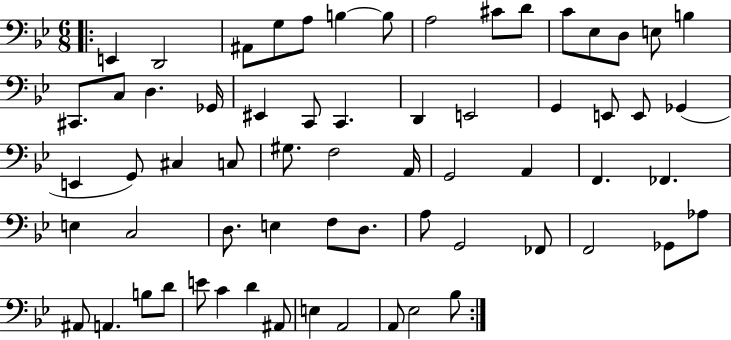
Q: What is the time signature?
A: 6/8